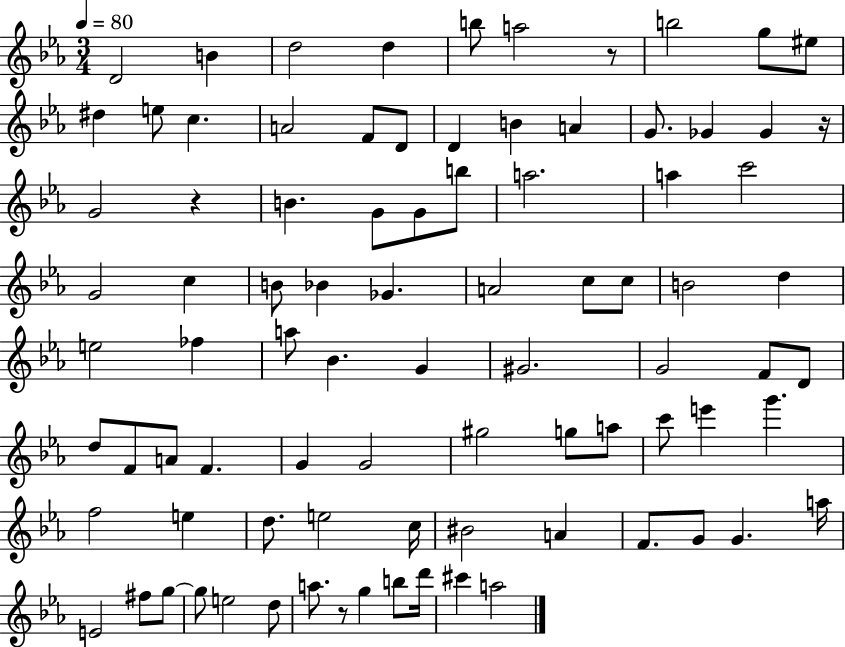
D4/h B4/q D5/h D5/q B5/e A5/h R/e B5/h G5/e E#5/e D#5/q E5/e C5/q. A4/h F4/e D4/e D4/q B4/q A4/q G4/e. Gb4/q Gb4/q R/s G4/h R/q B4/q. G4/e G4/e B5/e A5/h. A5/q C6/h G4/h C5/q B4/e Bb4/q Gb4/q. A4/h C5/e C5/e B4/h D5/q E5/h Fb5/q A5/e Bb4/q. G4/q G#4/h. G4/h F4/e D4/e D5/e F4/e A4/e F4/q. G4/q G4/h G#5/h G5/e A5/e C6/e E6/q G6/q. F5/h E5/q D5/e. E5/h C5/s B#4/h A4/q F4/e. G4/e G4/q. A5/s E4/h F#5/e G5/e G5/e E5/h D5/e A5/e. R/e G5/q B5/e D6/s C#6/q A5/h